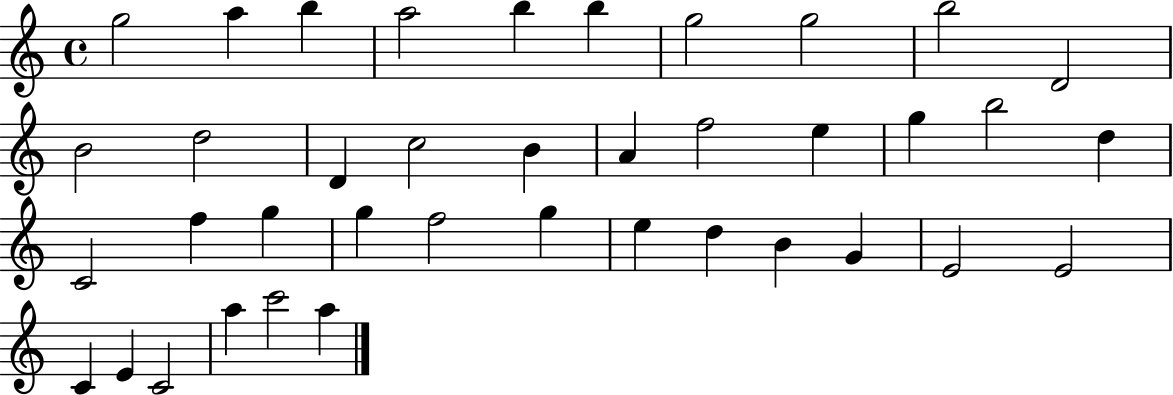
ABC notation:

X:1
T:
M:C
L:1/8
K:C
g4 a2 b2 | a4 b2 b2 | g4 g4 | b4 D4 |
B4 d4 | D2 c4 B2 | A2 f4 e2 | g2 b4 d2 |
C4 f2 g2 | g2 f4 g2 | e2 d2 B2 G2 | E4 E4 |
C2 E2 C4 | a2 c'4 a2 |]